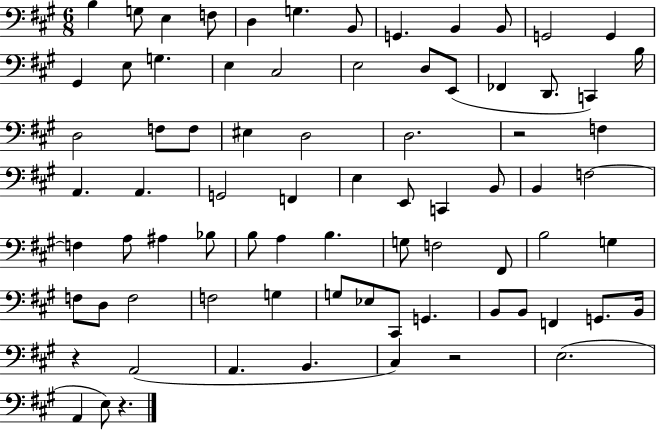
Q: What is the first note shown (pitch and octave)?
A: B3